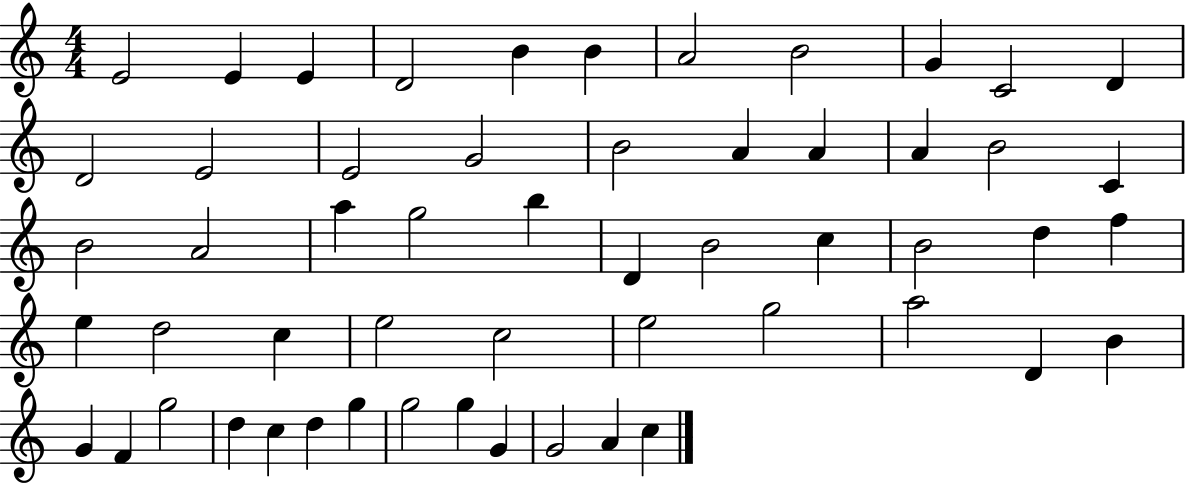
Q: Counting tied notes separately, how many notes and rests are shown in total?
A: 55